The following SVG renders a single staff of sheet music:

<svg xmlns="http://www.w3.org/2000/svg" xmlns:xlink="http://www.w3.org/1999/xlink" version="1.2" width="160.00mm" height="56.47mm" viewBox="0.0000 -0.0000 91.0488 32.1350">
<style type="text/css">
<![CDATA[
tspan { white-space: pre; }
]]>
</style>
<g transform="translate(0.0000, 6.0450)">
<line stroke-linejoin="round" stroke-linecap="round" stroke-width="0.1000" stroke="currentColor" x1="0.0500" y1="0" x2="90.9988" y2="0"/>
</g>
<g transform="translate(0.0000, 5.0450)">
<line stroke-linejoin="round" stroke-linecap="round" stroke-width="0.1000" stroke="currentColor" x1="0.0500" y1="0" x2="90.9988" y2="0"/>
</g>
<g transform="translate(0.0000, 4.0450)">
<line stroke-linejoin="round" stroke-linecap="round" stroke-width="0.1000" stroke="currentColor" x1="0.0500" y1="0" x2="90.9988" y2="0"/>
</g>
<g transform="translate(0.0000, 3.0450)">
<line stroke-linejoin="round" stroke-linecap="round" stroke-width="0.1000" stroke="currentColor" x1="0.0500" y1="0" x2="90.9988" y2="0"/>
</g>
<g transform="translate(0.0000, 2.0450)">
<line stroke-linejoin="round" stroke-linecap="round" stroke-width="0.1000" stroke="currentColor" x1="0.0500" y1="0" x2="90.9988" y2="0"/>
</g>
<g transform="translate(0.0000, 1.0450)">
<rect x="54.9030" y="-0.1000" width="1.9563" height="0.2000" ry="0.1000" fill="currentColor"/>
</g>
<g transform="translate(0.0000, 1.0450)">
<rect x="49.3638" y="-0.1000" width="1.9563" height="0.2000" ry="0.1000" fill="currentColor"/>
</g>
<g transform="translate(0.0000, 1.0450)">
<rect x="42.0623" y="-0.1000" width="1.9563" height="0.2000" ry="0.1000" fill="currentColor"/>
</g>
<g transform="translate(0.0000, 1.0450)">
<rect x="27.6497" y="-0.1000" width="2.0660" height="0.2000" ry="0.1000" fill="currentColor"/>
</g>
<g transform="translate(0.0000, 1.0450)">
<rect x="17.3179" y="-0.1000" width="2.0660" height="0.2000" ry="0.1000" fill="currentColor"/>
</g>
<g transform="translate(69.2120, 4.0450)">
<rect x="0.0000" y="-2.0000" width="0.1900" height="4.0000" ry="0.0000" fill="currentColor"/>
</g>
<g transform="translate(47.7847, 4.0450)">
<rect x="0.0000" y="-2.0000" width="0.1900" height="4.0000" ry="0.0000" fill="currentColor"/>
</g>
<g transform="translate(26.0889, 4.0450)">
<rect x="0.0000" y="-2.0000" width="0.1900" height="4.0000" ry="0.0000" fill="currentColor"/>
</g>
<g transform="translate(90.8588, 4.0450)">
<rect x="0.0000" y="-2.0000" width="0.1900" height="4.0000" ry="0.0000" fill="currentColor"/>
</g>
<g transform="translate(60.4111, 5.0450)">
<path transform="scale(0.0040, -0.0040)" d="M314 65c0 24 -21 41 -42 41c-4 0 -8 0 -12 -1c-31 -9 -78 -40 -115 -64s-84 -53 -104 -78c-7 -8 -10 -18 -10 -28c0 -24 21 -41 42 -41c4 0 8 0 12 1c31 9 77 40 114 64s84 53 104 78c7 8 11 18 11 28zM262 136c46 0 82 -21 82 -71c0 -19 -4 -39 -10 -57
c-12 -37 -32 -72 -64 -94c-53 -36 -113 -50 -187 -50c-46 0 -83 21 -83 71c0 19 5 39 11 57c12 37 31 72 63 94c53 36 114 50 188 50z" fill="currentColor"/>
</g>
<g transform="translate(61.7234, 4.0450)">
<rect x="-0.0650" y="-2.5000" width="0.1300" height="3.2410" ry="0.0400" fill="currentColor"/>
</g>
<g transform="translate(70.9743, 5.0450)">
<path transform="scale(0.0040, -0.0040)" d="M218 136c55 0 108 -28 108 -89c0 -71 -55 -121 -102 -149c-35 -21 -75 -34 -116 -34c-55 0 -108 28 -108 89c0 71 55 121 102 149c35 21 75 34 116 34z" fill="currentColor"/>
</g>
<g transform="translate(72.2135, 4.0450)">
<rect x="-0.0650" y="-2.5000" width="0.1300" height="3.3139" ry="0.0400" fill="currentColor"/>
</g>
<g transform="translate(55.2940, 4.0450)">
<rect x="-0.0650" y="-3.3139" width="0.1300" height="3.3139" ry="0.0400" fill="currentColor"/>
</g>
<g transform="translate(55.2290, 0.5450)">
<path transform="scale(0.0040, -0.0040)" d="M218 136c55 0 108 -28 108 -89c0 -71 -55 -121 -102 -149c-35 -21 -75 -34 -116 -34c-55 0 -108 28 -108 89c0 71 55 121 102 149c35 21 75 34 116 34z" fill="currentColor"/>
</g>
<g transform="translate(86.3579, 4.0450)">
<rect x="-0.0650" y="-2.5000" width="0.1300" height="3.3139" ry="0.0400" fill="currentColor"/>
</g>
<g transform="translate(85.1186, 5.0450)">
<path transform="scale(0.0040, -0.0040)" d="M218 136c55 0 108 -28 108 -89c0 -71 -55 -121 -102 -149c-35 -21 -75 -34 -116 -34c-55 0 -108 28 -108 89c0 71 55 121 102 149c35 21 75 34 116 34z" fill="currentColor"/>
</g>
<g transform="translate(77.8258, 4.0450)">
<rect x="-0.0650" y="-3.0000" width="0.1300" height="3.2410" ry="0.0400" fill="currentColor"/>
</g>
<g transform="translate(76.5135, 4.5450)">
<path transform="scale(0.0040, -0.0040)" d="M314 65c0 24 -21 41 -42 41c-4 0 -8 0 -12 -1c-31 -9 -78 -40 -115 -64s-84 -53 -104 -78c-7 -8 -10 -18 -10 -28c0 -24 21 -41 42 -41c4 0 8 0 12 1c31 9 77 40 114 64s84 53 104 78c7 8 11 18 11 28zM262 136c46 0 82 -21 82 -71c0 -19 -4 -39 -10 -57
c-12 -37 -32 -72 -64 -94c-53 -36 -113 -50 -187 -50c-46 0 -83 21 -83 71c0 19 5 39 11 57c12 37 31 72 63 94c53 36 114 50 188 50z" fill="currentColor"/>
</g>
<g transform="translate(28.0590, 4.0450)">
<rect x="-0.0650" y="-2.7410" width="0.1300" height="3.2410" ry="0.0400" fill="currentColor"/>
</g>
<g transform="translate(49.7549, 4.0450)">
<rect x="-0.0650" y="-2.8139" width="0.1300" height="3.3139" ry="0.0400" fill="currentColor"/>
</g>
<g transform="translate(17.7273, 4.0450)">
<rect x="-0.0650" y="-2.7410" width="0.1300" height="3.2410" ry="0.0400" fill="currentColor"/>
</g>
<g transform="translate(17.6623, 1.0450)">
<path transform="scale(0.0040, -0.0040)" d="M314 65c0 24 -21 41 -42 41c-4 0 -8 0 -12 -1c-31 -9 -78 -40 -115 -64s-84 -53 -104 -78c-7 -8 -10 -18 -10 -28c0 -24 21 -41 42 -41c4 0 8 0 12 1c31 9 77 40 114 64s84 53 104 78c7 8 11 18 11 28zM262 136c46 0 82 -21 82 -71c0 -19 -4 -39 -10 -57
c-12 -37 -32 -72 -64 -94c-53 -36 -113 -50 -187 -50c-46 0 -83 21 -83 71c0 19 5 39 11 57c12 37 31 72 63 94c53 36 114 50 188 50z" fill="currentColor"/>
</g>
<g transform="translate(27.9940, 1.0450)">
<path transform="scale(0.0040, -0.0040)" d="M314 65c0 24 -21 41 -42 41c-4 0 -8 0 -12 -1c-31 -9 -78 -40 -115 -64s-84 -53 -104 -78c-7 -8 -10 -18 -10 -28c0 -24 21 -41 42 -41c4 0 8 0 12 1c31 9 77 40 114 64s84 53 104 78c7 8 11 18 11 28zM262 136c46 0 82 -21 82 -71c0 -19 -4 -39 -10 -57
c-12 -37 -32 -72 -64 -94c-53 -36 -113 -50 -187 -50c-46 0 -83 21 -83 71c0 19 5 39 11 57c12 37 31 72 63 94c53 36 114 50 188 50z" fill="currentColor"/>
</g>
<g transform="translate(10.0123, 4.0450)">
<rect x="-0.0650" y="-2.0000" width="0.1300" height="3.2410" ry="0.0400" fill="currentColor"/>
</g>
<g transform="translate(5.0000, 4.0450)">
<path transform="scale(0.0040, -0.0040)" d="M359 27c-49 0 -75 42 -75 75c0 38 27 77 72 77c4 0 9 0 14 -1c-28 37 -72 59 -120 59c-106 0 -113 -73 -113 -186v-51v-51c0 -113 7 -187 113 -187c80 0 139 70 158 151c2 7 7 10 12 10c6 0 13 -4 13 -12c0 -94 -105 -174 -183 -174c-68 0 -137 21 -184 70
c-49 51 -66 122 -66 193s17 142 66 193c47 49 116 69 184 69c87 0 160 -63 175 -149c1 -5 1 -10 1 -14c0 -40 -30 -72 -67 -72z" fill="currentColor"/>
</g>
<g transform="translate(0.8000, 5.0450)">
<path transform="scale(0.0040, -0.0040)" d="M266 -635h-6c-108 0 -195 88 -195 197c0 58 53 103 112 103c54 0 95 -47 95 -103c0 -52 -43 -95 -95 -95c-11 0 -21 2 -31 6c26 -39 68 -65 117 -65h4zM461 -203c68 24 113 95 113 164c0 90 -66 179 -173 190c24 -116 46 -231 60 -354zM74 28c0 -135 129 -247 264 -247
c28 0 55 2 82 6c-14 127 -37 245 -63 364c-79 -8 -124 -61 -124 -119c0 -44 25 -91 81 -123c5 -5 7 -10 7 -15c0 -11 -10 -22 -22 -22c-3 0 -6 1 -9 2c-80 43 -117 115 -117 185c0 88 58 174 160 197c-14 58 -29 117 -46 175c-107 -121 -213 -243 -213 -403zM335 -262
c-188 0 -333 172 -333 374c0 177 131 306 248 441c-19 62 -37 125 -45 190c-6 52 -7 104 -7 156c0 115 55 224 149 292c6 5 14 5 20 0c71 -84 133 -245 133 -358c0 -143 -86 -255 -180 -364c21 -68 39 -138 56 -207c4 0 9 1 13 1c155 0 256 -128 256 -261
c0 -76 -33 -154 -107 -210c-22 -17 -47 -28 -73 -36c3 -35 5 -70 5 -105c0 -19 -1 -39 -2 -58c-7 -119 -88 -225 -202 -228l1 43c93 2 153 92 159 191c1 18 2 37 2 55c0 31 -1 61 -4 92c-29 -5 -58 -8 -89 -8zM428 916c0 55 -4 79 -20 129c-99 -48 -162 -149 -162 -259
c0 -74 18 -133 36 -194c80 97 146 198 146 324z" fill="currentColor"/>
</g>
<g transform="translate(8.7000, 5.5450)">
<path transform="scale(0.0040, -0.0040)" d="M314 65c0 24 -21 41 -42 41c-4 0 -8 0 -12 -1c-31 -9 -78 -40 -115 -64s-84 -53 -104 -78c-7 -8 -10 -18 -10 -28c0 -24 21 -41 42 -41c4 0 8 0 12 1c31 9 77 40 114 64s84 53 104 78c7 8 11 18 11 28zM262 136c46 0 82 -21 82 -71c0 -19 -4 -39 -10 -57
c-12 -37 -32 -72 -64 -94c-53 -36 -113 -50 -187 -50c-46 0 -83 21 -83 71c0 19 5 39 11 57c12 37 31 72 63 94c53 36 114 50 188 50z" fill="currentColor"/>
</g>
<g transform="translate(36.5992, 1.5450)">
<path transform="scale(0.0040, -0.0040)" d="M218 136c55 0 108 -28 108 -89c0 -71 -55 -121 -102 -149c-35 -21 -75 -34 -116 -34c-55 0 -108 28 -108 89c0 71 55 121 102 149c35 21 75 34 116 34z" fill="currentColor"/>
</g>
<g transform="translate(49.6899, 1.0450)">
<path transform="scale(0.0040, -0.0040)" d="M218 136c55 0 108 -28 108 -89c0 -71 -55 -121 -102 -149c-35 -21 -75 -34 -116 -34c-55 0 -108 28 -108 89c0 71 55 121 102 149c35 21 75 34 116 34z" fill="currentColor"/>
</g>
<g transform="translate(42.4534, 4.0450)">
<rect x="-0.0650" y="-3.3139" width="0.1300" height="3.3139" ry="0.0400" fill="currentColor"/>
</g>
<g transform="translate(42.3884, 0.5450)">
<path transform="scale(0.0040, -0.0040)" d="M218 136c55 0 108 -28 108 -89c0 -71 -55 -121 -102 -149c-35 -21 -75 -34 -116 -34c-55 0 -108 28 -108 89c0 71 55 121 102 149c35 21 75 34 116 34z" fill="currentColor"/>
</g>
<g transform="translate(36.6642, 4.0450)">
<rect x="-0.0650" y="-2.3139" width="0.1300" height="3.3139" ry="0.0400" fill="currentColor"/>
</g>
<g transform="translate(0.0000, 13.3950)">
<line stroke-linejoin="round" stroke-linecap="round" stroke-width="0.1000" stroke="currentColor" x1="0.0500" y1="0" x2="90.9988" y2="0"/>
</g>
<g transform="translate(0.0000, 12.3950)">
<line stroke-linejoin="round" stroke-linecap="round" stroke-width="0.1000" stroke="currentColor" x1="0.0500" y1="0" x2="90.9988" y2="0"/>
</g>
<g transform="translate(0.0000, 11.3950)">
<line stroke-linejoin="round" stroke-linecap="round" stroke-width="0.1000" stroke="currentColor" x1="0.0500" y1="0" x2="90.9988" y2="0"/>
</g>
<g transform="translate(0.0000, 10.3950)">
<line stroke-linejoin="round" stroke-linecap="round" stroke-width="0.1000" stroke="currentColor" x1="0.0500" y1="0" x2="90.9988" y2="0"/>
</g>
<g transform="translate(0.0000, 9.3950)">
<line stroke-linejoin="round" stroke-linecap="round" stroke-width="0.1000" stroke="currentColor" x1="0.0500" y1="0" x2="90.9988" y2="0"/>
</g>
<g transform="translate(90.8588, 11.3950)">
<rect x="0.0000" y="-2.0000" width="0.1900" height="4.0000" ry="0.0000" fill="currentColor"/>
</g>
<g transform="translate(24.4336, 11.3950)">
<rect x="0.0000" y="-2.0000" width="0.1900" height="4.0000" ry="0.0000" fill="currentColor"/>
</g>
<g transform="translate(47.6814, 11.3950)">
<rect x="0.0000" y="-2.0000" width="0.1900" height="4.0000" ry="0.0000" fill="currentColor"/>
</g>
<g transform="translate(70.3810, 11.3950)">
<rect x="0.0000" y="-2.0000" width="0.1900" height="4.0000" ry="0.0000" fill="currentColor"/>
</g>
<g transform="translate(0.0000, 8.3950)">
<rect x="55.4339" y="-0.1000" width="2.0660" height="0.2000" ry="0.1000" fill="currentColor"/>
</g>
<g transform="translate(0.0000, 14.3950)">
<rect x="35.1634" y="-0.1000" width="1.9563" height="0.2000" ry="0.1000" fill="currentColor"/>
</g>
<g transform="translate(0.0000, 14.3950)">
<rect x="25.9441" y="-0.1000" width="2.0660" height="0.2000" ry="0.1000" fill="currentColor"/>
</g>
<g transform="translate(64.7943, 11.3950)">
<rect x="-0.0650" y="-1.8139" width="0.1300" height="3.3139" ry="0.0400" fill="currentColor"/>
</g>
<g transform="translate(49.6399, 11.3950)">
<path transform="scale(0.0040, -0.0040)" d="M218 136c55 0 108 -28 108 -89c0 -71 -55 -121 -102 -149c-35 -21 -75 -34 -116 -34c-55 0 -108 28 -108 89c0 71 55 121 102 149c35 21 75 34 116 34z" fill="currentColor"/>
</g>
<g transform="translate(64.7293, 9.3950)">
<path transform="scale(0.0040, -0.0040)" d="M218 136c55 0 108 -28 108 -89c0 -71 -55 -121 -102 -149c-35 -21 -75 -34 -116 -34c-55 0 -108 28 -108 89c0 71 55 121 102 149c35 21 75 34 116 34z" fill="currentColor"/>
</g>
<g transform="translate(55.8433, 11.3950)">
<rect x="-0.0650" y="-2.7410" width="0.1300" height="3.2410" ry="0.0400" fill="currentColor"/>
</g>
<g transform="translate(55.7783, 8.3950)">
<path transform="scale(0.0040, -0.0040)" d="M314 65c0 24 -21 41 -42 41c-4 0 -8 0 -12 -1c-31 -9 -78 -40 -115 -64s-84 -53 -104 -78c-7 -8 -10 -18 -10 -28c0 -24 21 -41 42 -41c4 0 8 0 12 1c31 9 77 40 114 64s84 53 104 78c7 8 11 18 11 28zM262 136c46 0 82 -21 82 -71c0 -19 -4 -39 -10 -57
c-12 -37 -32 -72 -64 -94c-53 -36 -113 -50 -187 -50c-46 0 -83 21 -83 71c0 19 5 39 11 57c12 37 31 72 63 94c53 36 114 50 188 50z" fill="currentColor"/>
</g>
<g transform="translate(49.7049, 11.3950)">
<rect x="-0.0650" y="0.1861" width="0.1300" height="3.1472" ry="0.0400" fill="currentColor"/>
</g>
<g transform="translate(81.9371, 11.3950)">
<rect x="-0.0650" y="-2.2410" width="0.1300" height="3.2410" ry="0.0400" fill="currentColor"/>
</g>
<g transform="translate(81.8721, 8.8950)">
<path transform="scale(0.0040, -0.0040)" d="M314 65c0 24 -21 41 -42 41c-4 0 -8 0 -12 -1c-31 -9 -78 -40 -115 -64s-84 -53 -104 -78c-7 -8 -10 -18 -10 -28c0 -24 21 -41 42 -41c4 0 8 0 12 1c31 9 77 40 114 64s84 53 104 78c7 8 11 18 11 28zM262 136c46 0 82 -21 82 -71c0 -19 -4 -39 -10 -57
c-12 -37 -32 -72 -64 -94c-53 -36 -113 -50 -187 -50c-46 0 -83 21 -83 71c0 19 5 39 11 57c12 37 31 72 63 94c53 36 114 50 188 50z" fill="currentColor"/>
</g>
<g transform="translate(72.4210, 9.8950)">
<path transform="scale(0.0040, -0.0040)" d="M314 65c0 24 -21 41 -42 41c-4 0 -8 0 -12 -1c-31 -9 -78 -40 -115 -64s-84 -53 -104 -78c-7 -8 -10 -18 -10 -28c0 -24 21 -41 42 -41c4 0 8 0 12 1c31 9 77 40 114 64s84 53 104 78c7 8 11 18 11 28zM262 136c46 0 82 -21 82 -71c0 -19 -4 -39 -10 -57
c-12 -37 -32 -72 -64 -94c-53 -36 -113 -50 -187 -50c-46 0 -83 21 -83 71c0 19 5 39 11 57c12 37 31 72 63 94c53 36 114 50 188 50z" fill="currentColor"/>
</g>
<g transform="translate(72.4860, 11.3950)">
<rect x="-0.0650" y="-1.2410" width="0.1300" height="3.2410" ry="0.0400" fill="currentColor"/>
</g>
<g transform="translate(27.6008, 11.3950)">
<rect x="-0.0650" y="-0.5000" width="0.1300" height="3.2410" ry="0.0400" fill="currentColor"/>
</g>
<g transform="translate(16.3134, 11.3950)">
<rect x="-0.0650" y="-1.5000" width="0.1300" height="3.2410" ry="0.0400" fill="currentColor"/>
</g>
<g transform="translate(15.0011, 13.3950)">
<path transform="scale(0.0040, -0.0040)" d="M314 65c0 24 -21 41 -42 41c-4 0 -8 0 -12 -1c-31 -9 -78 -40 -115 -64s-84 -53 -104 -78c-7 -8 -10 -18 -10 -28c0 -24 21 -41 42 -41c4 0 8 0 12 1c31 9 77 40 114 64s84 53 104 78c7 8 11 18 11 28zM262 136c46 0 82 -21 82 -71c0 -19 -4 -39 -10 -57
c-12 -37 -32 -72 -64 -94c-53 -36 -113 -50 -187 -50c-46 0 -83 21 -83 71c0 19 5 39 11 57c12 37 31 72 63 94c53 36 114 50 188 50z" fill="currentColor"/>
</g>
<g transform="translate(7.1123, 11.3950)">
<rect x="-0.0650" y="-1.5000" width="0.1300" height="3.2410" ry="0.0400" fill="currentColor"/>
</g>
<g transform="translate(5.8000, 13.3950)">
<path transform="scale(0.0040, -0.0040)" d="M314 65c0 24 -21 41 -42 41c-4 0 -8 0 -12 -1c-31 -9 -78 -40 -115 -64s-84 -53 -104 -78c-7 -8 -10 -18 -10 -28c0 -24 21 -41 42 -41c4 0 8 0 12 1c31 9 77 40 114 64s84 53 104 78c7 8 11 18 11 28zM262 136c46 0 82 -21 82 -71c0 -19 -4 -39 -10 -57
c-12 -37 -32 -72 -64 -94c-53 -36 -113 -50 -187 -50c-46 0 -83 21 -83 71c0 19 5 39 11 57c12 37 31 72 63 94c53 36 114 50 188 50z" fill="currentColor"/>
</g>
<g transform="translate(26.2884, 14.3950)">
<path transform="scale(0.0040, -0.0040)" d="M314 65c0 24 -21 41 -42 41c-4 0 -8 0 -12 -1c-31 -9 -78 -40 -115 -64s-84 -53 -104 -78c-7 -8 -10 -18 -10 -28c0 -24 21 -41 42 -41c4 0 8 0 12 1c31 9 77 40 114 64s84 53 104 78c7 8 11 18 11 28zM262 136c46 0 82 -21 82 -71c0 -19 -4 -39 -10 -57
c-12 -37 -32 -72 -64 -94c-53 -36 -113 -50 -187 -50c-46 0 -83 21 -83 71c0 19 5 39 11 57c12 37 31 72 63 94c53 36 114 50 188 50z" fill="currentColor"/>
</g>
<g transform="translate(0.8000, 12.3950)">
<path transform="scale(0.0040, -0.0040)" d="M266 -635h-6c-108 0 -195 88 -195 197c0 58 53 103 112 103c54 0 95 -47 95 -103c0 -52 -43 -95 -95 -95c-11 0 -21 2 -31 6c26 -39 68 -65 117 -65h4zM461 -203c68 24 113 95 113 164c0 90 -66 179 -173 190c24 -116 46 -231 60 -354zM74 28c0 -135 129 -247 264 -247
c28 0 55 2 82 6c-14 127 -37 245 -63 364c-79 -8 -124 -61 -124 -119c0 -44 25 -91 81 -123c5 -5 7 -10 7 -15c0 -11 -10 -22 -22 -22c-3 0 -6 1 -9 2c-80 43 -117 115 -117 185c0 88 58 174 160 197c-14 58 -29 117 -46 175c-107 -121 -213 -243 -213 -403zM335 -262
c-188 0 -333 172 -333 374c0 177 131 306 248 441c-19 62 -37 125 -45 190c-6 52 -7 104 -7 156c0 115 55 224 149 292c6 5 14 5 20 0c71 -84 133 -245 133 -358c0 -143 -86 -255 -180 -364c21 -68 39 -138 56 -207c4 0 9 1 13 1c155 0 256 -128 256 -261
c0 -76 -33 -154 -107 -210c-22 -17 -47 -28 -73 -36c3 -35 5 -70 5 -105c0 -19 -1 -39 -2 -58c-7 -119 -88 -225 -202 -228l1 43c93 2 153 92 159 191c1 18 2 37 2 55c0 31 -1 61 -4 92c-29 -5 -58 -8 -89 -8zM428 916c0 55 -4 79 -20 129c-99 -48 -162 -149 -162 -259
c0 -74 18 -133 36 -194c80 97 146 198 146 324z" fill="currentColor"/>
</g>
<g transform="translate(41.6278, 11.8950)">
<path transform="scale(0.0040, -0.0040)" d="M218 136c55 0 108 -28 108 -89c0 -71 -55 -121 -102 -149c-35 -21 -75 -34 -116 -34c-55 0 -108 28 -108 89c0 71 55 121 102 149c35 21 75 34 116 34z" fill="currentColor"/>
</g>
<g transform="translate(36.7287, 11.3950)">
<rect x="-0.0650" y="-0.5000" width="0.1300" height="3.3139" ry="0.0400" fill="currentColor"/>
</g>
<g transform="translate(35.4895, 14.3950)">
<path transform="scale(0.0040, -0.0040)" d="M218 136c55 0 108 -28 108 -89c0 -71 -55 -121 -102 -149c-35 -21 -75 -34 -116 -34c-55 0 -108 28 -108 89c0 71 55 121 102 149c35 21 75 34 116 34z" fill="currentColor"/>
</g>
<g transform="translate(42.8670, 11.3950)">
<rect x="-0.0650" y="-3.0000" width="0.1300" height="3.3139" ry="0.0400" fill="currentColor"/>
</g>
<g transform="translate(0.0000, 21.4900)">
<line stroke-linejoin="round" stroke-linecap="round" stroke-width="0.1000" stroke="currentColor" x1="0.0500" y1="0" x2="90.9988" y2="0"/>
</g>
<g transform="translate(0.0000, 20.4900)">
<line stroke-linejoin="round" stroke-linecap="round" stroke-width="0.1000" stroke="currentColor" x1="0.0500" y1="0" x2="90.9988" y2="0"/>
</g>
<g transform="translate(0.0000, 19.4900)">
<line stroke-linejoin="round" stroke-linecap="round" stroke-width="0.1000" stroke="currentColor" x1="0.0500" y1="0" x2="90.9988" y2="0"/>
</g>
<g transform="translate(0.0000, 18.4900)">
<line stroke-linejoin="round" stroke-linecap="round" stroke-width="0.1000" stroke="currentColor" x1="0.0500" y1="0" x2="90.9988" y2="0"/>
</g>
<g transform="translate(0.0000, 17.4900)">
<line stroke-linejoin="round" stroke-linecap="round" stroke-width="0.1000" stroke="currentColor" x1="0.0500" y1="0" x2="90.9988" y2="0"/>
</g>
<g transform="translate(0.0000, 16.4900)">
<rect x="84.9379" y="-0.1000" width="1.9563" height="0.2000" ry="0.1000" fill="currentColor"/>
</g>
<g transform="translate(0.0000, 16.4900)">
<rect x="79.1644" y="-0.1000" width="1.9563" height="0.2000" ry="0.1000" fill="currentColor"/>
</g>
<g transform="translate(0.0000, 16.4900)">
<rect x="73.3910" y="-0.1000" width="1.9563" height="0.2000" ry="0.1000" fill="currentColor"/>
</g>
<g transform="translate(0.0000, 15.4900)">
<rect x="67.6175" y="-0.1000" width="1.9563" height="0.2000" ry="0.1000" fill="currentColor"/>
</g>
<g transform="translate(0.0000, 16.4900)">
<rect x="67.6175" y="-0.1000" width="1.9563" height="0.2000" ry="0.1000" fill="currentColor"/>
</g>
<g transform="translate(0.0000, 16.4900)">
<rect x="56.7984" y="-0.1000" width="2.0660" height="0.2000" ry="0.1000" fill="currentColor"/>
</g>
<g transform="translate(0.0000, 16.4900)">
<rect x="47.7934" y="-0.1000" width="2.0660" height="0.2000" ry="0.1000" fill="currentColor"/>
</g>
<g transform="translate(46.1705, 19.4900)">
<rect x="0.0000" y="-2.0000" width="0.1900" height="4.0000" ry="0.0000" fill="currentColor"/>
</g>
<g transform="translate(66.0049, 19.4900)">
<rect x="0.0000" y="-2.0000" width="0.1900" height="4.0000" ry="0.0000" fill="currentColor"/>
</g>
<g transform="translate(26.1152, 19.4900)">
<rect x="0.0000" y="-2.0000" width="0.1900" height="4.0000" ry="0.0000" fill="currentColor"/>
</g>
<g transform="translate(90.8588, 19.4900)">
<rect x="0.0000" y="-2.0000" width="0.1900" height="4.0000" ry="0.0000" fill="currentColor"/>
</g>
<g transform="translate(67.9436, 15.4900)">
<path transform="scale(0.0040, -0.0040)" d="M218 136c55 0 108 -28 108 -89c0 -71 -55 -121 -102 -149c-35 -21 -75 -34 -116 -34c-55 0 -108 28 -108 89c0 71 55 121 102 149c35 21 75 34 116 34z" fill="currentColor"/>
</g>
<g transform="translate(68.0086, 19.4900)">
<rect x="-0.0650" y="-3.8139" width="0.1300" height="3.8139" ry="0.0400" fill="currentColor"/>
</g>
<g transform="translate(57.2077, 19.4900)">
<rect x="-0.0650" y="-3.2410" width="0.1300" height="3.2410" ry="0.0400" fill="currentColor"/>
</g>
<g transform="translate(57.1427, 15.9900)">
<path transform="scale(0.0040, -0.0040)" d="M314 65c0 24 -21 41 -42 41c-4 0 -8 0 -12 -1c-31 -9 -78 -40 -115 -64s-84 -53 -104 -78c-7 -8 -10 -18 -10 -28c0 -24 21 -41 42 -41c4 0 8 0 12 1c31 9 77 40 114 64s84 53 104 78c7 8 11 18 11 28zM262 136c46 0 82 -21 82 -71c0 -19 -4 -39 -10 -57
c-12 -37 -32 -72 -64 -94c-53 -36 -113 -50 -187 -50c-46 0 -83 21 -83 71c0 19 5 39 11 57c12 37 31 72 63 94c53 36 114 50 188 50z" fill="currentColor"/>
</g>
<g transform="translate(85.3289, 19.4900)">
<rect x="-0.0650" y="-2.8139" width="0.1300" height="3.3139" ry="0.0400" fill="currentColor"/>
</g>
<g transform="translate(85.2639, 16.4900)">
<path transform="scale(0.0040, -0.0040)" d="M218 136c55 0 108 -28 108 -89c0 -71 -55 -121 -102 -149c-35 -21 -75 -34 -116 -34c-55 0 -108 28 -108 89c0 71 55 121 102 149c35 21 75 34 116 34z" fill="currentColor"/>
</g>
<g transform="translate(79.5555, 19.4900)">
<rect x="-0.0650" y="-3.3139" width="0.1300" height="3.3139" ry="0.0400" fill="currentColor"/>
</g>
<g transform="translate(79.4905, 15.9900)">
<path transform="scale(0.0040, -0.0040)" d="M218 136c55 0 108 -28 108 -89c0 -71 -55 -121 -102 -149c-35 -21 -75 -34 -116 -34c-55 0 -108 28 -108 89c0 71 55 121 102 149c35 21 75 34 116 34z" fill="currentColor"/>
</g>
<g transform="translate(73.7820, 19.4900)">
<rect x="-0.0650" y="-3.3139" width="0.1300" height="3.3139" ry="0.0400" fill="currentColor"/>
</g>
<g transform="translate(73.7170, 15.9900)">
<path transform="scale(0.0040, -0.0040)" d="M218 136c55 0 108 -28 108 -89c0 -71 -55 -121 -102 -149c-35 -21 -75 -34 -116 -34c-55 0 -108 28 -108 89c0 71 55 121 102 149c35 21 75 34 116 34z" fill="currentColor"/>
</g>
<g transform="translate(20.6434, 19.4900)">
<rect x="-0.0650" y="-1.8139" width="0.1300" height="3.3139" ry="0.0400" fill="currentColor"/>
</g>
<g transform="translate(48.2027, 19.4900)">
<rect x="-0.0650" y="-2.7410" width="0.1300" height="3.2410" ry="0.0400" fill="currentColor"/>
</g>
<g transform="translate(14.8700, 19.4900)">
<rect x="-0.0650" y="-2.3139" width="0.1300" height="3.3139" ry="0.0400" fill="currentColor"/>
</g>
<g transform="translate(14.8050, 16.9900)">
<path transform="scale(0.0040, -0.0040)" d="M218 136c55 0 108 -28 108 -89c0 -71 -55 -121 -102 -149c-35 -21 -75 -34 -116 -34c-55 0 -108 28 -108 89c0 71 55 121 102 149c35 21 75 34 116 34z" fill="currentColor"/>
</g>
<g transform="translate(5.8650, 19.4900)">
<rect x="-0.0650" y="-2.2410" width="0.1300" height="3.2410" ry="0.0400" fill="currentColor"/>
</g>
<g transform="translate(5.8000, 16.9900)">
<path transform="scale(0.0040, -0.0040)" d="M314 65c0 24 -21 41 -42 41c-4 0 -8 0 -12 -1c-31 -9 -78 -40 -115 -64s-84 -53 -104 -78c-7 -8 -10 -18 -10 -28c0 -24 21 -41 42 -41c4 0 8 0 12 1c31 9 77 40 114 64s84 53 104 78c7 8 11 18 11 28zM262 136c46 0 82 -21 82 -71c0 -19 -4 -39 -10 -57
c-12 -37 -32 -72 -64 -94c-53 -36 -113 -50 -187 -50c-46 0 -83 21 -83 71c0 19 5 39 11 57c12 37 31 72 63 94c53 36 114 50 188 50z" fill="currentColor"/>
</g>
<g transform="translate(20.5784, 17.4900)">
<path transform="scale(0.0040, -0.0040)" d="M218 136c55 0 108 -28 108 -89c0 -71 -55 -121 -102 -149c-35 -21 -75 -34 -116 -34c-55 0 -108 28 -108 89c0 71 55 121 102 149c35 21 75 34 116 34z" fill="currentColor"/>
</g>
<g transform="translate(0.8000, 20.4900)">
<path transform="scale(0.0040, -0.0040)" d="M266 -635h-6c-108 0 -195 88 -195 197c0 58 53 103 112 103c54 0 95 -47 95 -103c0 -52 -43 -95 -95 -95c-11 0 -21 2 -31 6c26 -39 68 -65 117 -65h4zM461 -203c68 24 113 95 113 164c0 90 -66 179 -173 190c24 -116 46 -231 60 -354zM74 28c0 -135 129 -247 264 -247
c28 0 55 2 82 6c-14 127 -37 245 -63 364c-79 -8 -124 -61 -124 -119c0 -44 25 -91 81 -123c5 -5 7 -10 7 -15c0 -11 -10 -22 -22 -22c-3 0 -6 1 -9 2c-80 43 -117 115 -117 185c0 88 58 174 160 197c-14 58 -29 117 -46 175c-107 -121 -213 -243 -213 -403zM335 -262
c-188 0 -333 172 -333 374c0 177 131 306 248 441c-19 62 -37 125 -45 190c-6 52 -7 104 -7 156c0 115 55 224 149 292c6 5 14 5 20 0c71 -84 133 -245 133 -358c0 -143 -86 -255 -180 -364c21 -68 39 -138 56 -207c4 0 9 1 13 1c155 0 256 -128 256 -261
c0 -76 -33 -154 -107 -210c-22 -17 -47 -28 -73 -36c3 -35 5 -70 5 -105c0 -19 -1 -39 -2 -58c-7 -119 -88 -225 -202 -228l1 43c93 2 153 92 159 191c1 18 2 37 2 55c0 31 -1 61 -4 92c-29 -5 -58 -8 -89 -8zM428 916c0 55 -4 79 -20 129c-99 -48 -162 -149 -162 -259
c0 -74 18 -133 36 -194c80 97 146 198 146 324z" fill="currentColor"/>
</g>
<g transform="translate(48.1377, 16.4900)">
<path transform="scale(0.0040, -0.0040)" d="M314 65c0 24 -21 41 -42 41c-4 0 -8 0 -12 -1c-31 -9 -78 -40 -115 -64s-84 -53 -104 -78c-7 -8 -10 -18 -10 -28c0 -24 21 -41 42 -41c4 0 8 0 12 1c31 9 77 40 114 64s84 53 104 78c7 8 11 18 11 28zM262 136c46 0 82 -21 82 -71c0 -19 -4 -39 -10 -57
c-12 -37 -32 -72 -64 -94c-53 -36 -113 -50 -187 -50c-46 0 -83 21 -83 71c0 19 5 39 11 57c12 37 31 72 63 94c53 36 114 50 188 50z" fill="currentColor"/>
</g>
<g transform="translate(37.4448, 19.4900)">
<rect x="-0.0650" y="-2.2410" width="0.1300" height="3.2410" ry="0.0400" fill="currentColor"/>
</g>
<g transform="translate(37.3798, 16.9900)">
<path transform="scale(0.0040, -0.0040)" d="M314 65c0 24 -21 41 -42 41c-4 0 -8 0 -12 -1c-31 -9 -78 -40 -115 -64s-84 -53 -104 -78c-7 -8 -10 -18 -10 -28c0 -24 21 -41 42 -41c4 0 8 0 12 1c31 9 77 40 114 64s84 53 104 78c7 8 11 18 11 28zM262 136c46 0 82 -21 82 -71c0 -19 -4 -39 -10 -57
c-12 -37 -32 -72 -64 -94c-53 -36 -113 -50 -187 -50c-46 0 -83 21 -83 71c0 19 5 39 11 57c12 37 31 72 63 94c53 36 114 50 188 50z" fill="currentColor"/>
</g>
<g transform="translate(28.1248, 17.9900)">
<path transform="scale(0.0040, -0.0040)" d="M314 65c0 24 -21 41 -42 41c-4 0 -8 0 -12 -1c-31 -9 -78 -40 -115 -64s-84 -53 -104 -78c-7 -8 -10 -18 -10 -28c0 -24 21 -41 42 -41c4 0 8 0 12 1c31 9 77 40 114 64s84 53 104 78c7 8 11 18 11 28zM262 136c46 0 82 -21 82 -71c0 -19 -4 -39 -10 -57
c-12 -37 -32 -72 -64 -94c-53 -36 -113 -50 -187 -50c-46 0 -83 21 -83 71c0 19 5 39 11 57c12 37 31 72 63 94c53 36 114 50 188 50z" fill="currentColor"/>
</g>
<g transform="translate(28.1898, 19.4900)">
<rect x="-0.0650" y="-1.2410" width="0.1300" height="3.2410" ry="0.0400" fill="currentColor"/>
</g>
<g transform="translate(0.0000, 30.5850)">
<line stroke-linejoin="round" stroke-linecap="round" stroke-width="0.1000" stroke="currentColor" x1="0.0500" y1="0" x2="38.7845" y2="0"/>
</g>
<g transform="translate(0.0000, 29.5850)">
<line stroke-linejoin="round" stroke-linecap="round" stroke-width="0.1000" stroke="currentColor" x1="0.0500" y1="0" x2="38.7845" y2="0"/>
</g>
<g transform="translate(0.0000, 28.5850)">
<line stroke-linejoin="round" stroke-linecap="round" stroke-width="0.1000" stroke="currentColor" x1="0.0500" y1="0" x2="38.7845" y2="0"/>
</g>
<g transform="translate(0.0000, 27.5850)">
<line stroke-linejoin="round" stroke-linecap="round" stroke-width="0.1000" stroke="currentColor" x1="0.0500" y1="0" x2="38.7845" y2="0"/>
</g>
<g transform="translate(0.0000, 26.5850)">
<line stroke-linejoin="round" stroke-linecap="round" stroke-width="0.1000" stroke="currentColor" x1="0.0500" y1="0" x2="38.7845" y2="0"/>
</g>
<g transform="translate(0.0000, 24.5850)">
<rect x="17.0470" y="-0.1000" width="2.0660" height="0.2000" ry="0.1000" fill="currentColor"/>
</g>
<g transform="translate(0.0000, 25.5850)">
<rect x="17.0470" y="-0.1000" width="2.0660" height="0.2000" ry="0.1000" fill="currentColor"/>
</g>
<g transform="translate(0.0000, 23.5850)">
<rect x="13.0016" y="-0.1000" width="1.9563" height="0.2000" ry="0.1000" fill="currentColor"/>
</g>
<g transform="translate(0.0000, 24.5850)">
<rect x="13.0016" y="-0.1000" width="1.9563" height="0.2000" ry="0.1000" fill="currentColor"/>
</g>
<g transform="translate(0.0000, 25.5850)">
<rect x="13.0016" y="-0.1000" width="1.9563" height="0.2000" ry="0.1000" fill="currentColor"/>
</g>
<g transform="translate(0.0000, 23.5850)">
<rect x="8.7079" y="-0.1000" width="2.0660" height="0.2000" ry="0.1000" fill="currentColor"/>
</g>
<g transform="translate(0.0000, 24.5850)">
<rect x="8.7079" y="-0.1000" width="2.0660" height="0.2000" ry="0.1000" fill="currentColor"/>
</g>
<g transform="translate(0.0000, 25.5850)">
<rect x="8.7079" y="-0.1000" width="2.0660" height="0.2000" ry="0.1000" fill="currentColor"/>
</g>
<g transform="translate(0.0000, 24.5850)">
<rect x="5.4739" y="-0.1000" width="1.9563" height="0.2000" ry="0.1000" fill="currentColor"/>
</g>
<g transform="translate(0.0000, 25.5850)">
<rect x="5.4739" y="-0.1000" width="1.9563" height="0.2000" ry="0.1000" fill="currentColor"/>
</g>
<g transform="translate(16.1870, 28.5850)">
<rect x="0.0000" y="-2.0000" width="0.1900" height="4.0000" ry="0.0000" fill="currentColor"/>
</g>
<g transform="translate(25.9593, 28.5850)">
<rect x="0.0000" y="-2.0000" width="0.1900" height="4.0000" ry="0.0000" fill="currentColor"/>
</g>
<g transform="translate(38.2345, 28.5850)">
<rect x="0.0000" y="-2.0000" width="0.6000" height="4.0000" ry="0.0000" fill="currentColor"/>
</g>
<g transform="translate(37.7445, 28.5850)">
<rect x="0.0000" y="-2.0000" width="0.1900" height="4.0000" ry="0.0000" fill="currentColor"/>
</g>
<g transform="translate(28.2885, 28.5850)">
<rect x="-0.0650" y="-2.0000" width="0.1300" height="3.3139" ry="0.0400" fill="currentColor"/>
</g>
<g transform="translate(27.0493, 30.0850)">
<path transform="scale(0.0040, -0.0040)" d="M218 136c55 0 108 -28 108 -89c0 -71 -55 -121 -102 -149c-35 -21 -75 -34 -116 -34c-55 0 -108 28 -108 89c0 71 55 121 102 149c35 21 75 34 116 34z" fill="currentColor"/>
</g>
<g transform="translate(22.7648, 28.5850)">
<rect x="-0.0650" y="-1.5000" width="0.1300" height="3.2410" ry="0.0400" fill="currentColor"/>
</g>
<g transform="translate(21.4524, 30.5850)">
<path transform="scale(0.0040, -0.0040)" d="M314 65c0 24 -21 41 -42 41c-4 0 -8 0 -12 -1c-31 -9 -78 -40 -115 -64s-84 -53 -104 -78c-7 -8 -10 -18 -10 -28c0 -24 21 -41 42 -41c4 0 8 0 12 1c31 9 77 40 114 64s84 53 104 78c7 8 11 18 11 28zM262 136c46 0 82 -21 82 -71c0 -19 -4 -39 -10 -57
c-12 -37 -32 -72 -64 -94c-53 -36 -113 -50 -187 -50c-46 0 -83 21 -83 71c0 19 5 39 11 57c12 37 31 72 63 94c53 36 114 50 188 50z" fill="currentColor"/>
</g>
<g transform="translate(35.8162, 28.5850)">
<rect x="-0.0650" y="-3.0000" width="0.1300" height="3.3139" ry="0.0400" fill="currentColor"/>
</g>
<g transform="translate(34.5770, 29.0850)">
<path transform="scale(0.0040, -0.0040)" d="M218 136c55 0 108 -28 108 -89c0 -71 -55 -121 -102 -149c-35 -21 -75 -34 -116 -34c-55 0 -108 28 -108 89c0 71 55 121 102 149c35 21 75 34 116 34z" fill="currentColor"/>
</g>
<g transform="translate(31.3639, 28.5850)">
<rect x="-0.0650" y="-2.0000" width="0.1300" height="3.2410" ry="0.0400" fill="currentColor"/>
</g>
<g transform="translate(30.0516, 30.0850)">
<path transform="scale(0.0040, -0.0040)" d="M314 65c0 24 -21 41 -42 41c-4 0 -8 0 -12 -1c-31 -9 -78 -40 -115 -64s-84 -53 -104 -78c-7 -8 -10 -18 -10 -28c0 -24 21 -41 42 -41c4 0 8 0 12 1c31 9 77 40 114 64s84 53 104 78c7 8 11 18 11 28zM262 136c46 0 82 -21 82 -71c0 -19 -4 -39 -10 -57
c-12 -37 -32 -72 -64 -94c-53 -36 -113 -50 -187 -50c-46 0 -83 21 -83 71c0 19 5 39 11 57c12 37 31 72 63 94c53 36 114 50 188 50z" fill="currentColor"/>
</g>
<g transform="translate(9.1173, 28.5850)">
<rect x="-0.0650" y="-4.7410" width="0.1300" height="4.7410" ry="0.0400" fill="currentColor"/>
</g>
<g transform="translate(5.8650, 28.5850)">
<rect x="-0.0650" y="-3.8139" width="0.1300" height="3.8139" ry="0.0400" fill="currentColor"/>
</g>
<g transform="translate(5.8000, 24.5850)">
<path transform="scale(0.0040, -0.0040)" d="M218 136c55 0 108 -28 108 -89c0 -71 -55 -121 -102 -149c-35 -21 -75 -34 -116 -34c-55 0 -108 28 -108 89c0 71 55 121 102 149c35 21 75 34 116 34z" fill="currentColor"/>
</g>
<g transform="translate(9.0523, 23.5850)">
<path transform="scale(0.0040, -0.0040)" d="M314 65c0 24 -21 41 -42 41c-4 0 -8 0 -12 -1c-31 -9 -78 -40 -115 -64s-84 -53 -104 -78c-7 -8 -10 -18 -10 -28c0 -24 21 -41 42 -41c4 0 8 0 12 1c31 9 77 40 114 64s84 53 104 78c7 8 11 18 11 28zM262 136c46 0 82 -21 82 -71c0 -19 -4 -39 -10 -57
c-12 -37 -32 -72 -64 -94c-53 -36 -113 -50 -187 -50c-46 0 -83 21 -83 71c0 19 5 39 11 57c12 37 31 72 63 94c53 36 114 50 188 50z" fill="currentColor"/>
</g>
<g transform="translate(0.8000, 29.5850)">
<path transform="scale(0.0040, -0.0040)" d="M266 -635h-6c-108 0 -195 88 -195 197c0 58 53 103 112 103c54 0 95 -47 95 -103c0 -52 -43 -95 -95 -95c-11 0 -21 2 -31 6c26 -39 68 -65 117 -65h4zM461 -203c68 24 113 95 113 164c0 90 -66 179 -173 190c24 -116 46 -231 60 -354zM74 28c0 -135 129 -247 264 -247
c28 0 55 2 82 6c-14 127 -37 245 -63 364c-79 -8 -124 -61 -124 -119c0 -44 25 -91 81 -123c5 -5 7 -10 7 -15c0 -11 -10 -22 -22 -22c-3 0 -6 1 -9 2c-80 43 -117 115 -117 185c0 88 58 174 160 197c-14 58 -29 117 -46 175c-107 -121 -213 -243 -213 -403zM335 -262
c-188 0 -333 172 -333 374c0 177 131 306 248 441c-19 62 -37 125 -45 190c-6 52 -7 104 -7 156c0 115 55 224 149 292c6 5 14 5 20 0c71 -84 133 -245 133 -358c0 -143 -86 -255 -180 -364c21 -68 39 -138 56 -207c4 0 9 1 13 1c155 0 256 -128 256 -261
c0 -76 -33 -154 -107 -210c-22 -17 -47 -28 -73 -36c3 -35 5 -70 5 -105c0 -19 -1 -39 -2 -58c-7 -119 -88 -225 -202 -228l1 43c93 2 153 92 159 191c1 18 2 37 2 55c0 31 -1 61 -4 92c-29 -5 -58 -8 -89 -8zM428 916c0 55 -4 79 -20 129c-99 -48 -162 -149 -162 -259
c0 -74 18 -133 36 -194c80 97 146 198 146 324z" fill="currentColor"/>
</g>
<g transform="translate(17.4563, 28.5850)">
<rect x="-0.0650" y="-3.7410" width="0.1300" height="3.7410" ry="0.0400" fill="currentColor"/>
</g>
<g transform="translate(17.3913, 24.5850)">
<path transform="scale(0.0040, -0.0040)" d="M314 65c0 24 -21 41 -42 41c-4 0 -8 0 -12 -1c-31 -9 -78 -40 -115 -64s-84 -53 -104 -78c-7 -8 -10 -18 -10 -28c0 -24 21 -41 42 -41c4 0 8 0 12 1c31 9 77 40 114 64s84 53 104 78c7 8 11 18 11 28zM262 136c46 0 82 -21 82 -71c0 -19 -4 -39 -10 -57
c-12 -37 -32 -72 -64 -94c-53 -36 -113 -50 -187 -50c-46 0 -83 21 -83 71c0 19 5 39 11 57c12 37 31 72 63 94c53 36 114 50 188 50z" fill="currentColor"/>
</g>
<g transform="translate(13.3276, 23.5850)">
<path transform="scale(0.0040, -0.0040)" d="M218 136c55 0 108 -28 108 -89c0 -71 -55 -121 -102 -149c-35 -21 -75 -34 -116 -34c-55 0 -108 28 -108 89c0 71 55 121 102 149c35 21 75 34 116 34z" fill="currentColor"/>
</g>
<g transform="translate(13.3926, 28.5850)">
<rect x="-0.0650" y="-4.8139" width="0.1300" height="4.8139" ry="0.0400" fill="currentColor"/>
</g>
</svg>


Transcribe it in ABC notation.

X:1
T:
M:C
L:1/8
K:C
F4 a4 | a4 g2 b2 | a2 b2 G4 | G2 A4 G2 |
E4 E4 | C4 C2 A2 | B2 a4 f2 | e4 g4 |
g4 g2 f2 | e4 g4 | a4 b4 | c'2 b2 b2 a2 |
c'2 e'4 e'2 | c'4 E4 | F2 F4 A2 |]